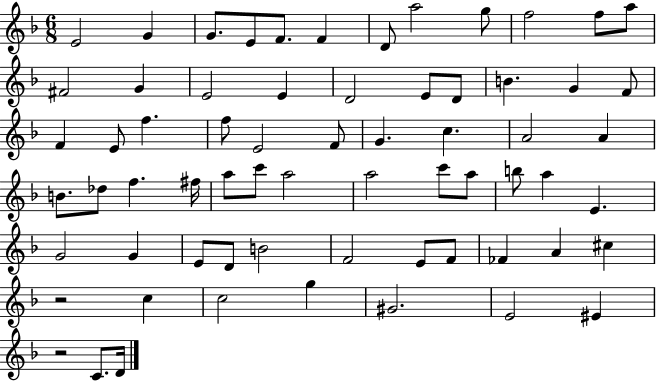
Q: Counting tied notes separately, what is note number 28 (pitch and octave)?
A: F4